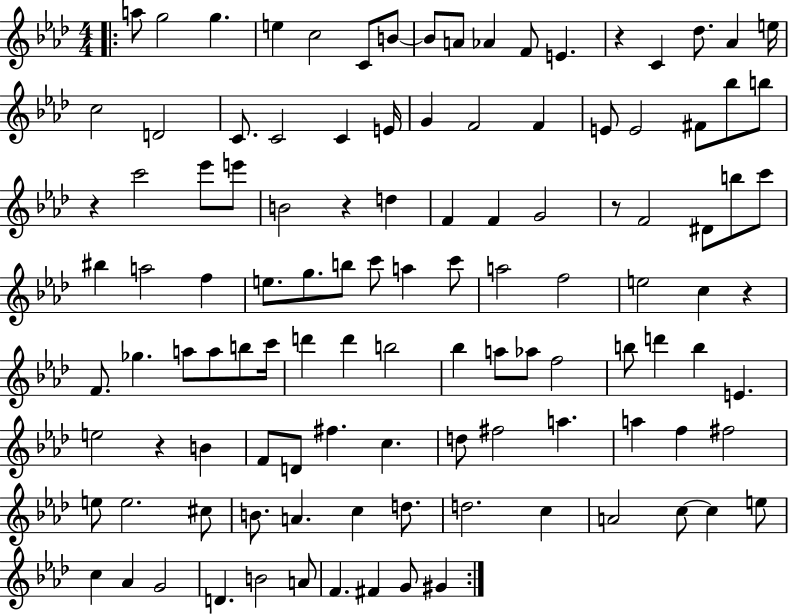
A5/e G5/h G5/q. E5/q C5/h C4/e B4/e B4/e A4/e Ab4/q F4/e E4/q. R/q C4/q Db5/e. Ab4/q E5/s C5/h D4/h C4/e. C4/h C4/q E4/s G4/q F4/h F4/q E4/e E4/h F#4/e Bb5/e B5/e R/q C6/h Eb6/e E6/e B4/h R/q D5/q F4/q F4/q G4/h R/e F4/h D#4/e B5/e C6/e B#5/q A5/h F5/q E5/e. G5/e. B5/e C6/e A5/q C6/e A5/h F5/h E5/h C5/q R/q F4/e. Gb5/q. A5/e A5/e B5/e C6/s D6/q D6/q B5/h Bb5/q A5/e Ab5/e F5/h B5/e D6/q B5/q E4/q. E5/h R/q B4/q F4/e D4/e F#5/q. C5/q. D5/e F#5/h A5/q. A5/q F5/q F#5/h E5/e E5/h. C#5/e B4/e. A4/q. C5/q D5/e. D5/h. C5/q A4/h C5/e C5/q E5/e C5/q Ab4/q G4/h D4/q. B4/h A4/e F4/q. F#4/q G4/e G#4/q